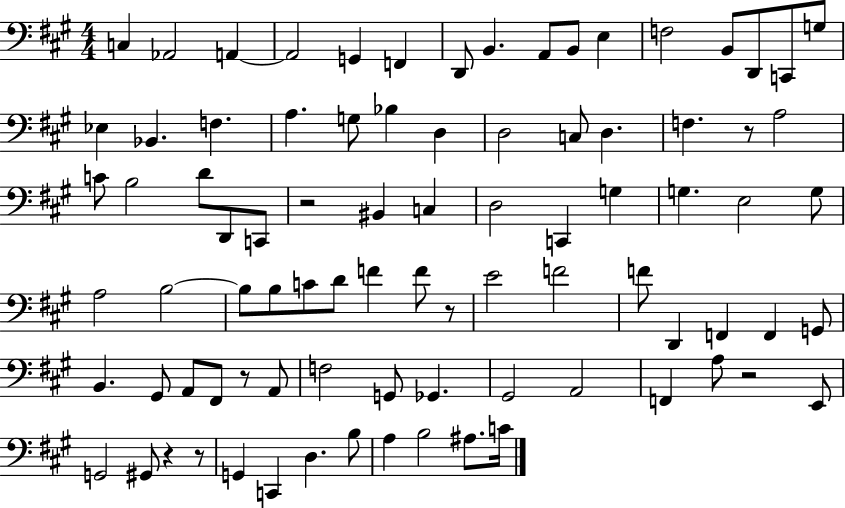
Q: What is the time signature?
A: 4/4